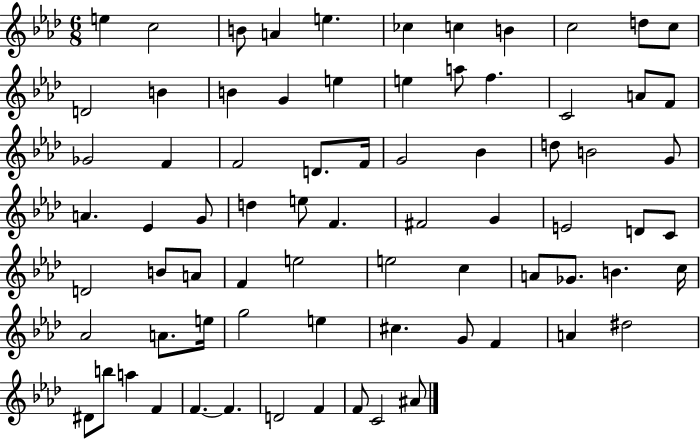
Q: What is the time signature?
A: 6/8